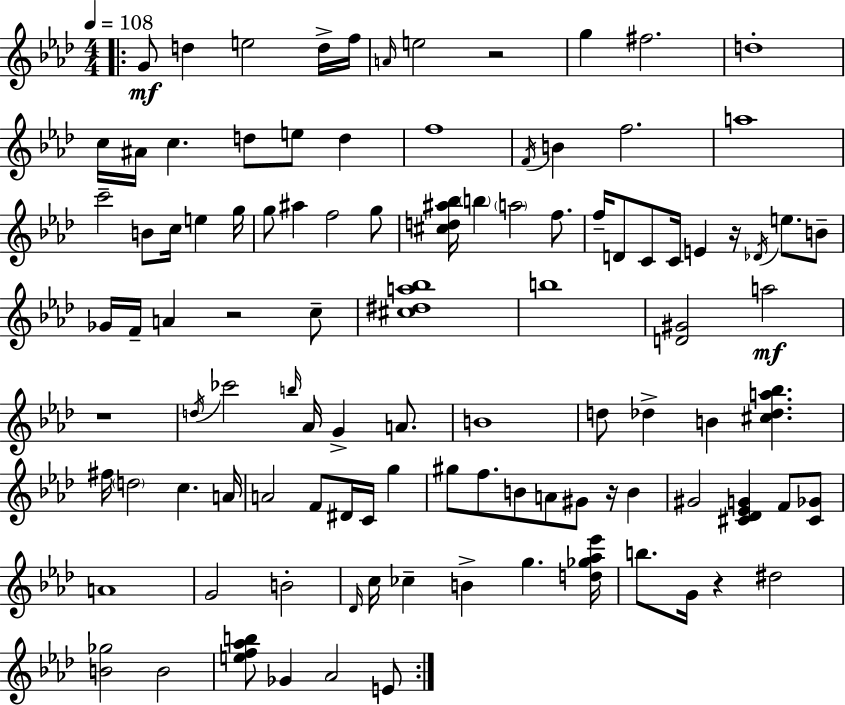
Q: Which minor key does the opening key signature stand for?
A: F minor